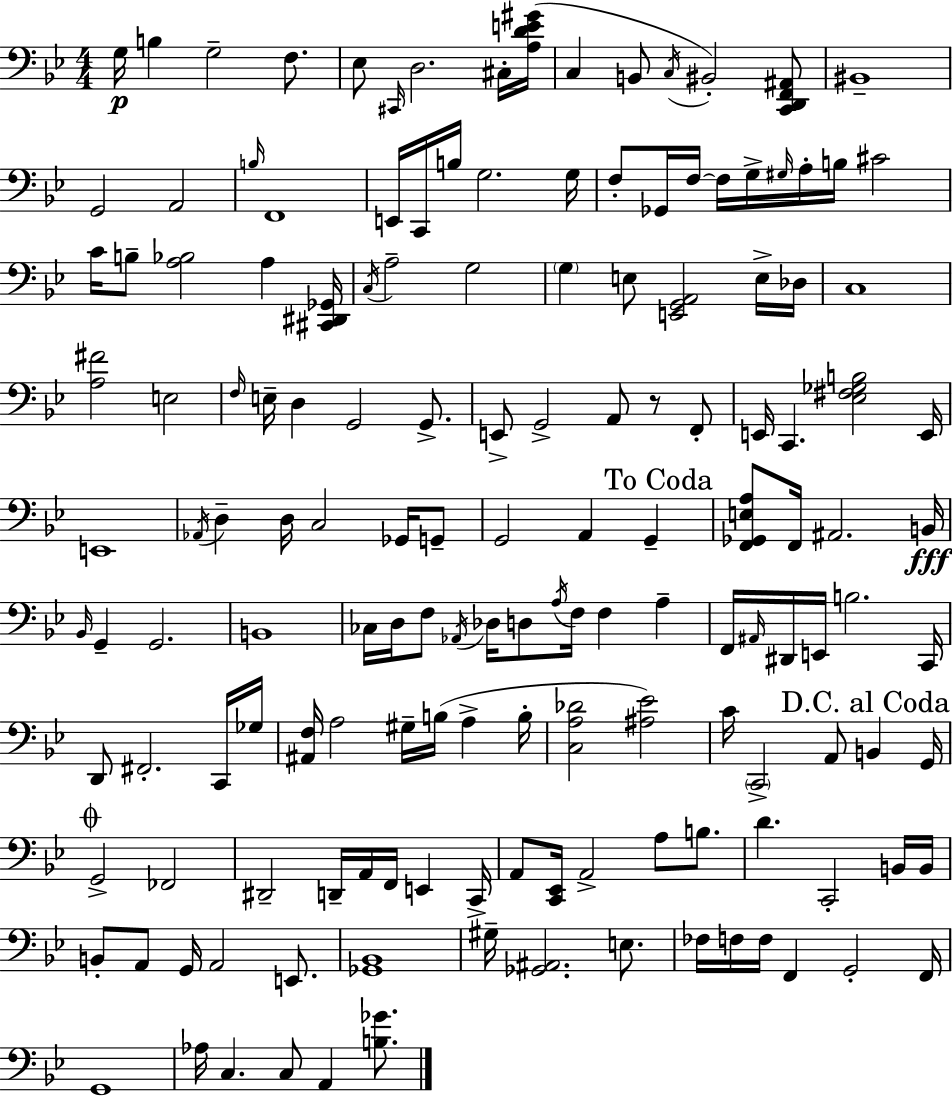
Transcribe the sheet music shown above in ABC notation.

X:1
T:
M:4/4
L:1/8
K:Gm clef=bass
!p!G,/2 =B,2 !tenuto!G,4 F,3/2 | E, {^C,,/2} D,6 .^C,/2 ([A,D=E^G]/2 | C,2 =B,, {/C,/2} .^B,,4) [C,,D,,F,,^A,,] | !tenuto!^B,,8 |
G,,4 A,,4 | {=B,/2} F,,8 | =E,,/2 C,,/2 =B,/2 G,6 G,/2 | .F, _G,,/2 F,/2- F,/2 !accent!=G,/2 {^G,/2} .A,/2 =B,/2 ^C4 |
C/2 !tenuto!=B, [A,_B,]4 A,2 [^C,,^D,,_G,,]/2 | {/C,/2} !tenuto!A,4 G,4 | G,2 =E, [=E,,G,,A,,]4 !accent!=E,/2 _D,/2 | C,8 |
[A,^F]4 =E,4 | {F,/2} !tenuto!=E,/2 D,2 G,,4 !accent!G,,3/2 | !accent!=E,, !accent!G,,4 A,, z .F,, | =E,,/2 C,,3 [_E,^F,_G,=B,]4 =E,,/2 |
=E,,8 | {/_A,,/2} !tenuto!D,2 D,/2 C,4 _G,,/2 !tenuto!=G,, | G,,4 A,,2 !tenuto!G,,2 "^To Coda"| [F,,_G,,=E,A,] F,,/2 ^A,,6 !fff!=B,,/2 |
{B,,/2} !tenuto!G,,2 G,,6 | =B,,8 | _C,/2 D,/2 F, {/_A,,/2} _D,/2 =D, {/=A,/2} F,/2 F,2 !tenuto!=A,2 | F,,/2 {^A,,/2} ^D,,/2 =E,,/2 =B,6 C,,/2 |
D,, .^F,,6 C,,/2 _G,/2 | [^A,,F,]/2 =A,4 !tenuto!^G,/2 (=B,/2 !accent!=A,2 .=B,/2 | [C,A,_D]4 [^A,E]4) | C/2 !accent!C,,4 A,, =B,,2 G,,/2 "^D.C. al Coda"|
!coda!!accent!G,,4 _F,,4 | !tenuto!^D,,4 !tenuto!=D,,/2 A,,/2 F,,/2 =E,,2 !accent!C,,/2 | A,, [C,,E,,]/2 !accent!A,,4 A, =B,3/2 | D3 .C,,4 =B,,/2 =B,,/2 |
.=B,, A,, G,,/2 A,,4 =E,,3/2 | [_G,,B,,]8 | !tenuto!^G,/2 [_G,,^A,,]6 =E,3/2 | _F,/2 =F,/2 =F,/2 =F,,2 .G,,4 =F,,/2 |
G,,8 | _A,/2 C,3 C, =A,,2 [=B,_G]3/2 |]